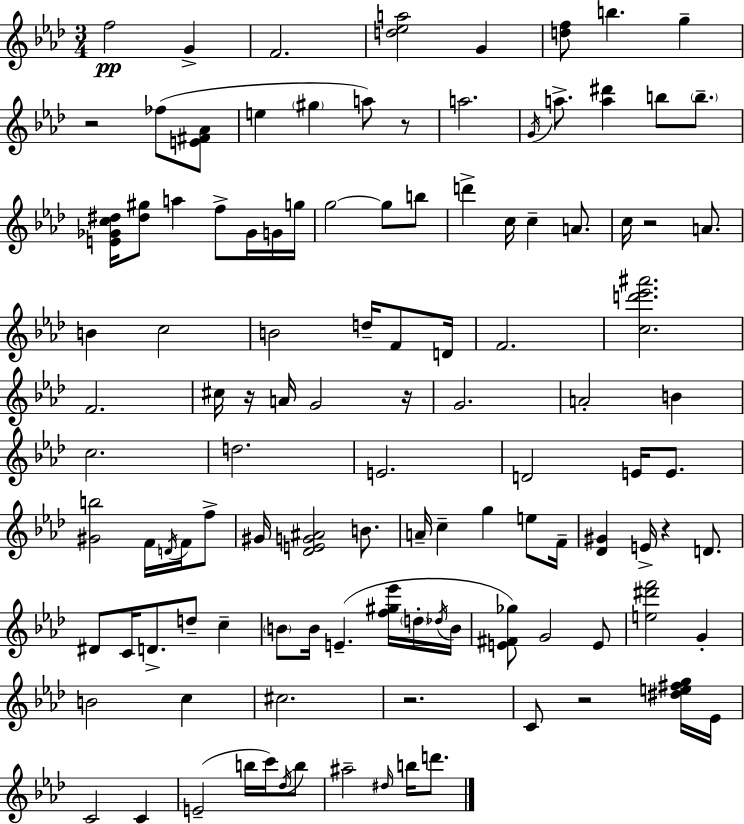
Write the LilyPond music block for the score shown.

{
  \clef treble
  \numericTimeSignature
  \time 3/4
  \key aes \major
  f''2\pp g'4-> | f'2. | <d'' ees'' a''>2 g'4 | <d'' f''>8 b''4. g''4-- | \break r2 fes''8( <e' fis' aes'>8 | e''4 \parenthesize gis''4 a''8) r8 | a''2. | \acciaccatura { g'16 } a''8.-> <a'' dis'''>4 b''8 \parenthesize b''8.-- | \break <e' ges' c'' dis''>16 <dis'' gis''>8 a''4 f''8-> ges'16 g'16 g''16 | g''2~ g''8 b''8 | d'''4-> c''16 c''4-- a'8. | c''16 r2 a'8. | \break b'4 c''2 | b'2 d''16-- f'8 d'16 | f'2. | <c'' d''' ees''' ais'''>2. | \break f'2. | cis''16 r16 a'16 g'2 r16 | g'2. | a'2-. b'4 | \break c''2. | d''2. | e'2. | d'2 e'16 e'8. | \break <gis' b''>2 f'16 \acciaccatura { d'16 } f'16 f''8-> | gis'16 <des' e' g' ais'>2 b'8. | a'16-- c''4-- g''4 e''8 f'16-- | <des' gis'>4 e'16-> r4 d'8. | \break dis'8 c'16 d'8.-> d''8-- c''4-- | \parenthesize b'8 b'16 e'4.--( <f'' gis'' ees'''>16 \parenthesize d''16-. \acciaccatura { des''16 } b'16 | <e' fis' ges''>8) g'2 e'8 | <e'' dis''' f'''>2 g'4-. | \break b'2 c''4 | cis''2. | r2. | c'8 r2 <dis'' e'' fis'' g''>16 ees'16 | \break c'2 c'4 | e'2--( b''16 c'''16) \acciaccatura { des''16 } b''8 | ais''2-- \grace { dis''16 } b''16 d'''8. | \bar "|."
}